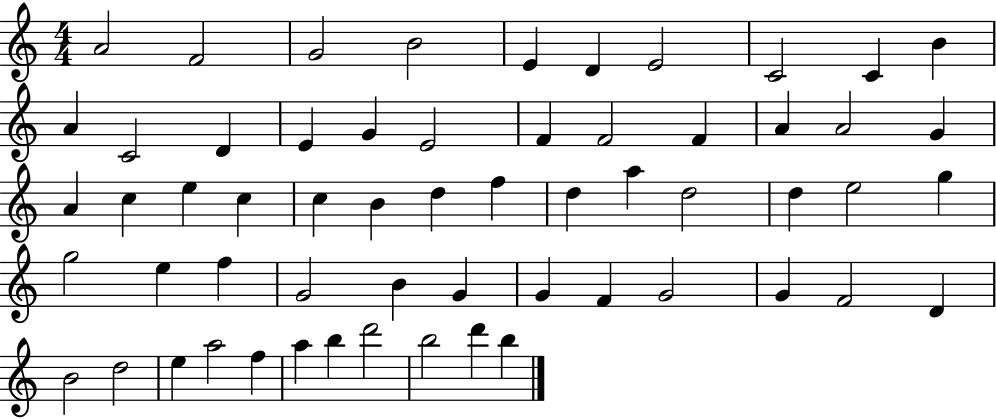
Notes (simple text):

A4/h F4/h G4/h B4/h E4/q D4/q E4/h C4/h C4/q B4/q A4/q C4/h D4/q E4/q G4/q E4/h F4/q F4/h F4/q A4/q A4/h G4/q A4/q C5/q E5/q C5/q C5/q B4/q D5/q F5/q D5/q A5/q D5/h D5/q E5/h G5/q G5/h E5/q F5/q G4/h B4/q G4/q G4/q F4/q G4/h G4/q F4/h D4/q B4/h D5/h E5/q A5/h F5/q A5/q B5/q D6/h B5/h D6/q B5/q